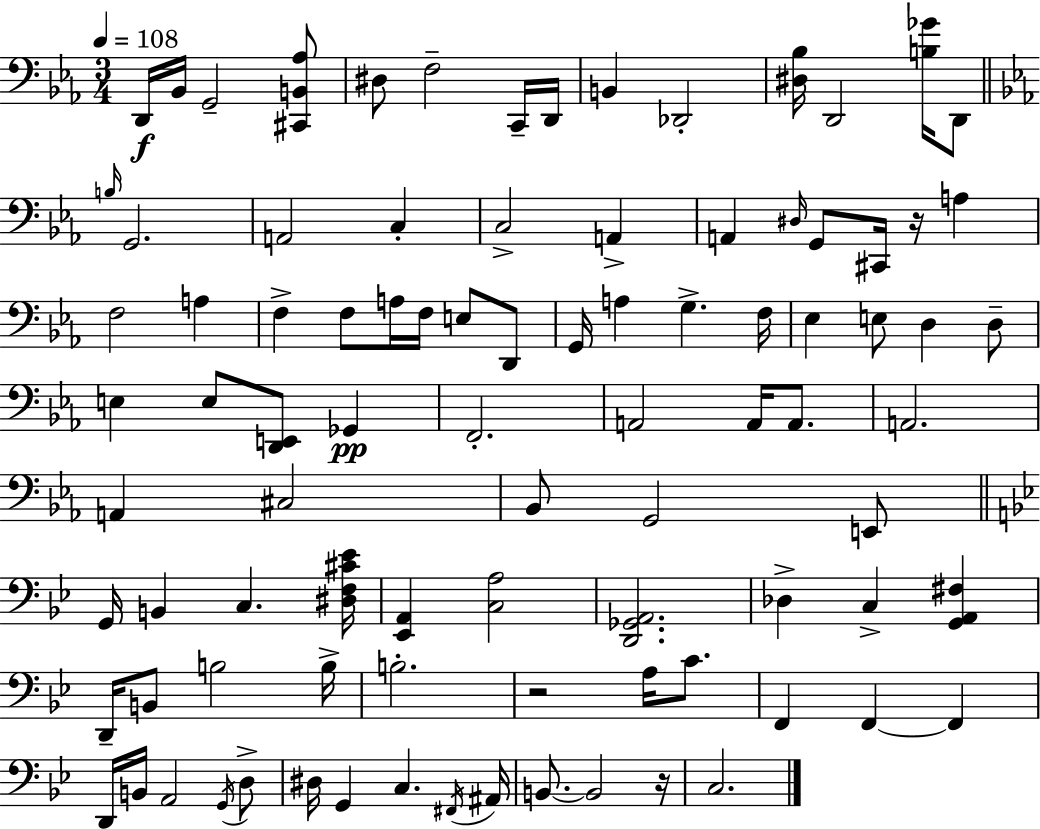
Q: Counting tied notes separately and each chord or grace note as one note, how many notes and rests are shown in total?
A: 91